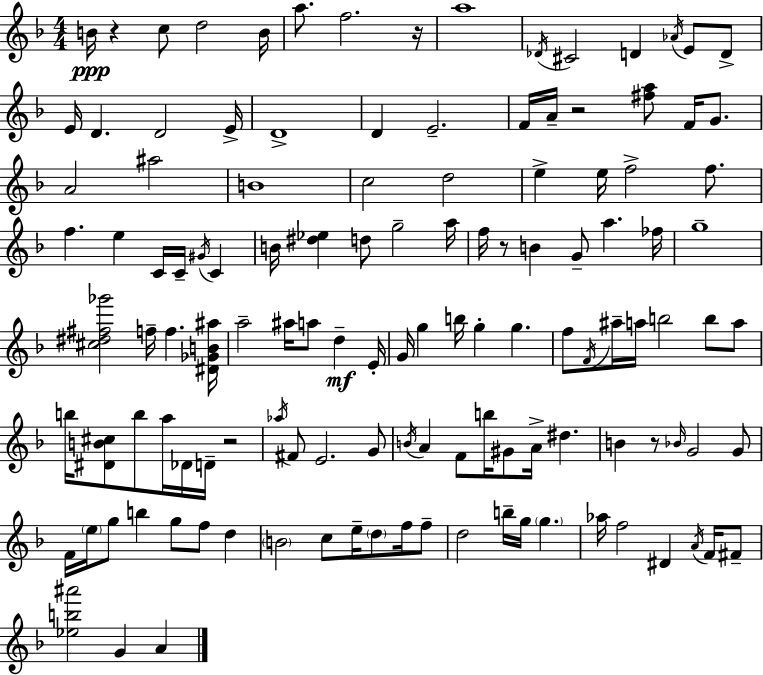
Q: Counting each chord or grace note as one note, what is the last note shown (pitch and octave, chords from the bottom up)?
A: A4